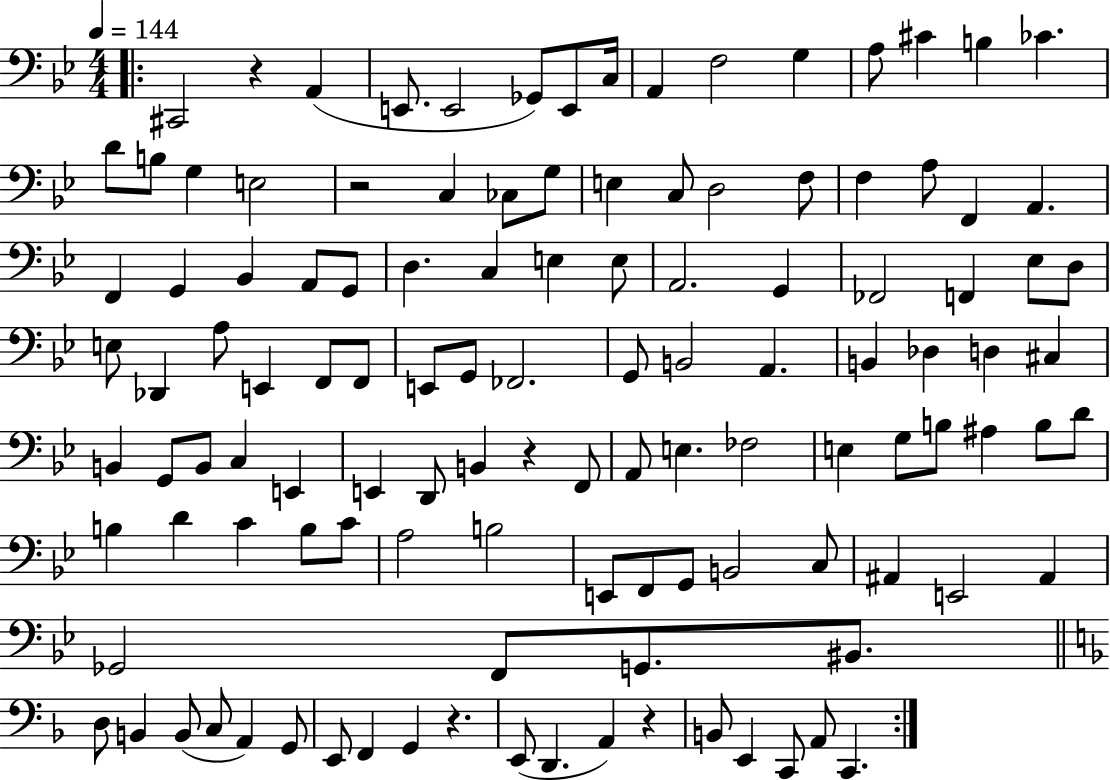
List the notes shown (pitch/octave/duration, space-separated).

C#2/h R/q A2/q E2/e. E2/h Gb2/e E2/e C3/s A2/q F3/h G3/q A3/e C#4/q B3/q Cb4/q. D4/e B3/e G3/q E3/h R/h C3/q Cb3/e G3/e E3/q C3/e D3/h F3/e F3/q A3/e F2/q A2/q. F2/q G2/q Bb2/q A2/e G2/e D3/q. C3/q E3/q E3/e A2/h. G2/q Fb2/h F2/q Eb3/e D3/e E3/e Db2/q A3/e E2/q F2/e F2/e E2/e G2/e Fb2/h. G2/e B2/h A2/q. B2/q Db3/q D3/q C#3/q B2/q G2/e B2/e C3/q E2/q E2/q D2/e B2/q R/q F2/e A2/e E3/q. Fb3/h E3/q G3/e B3/e A#3/q B3/e D4/e B3/q D4/q C4/q B3/e C4/e A3/h B3/h E2/e F2/e G2/e B2/h C3/e A#2/q E2/h A#2/q Gb2/h F2/e G2/e. B#2/e. D3/e B2/q B2/e C3/e A2/q G2/e E2/e F2/q G2/q R/q. E2/e D2/q. A2/q R/q B2/e E2/q C2/e A2/e C2/q.